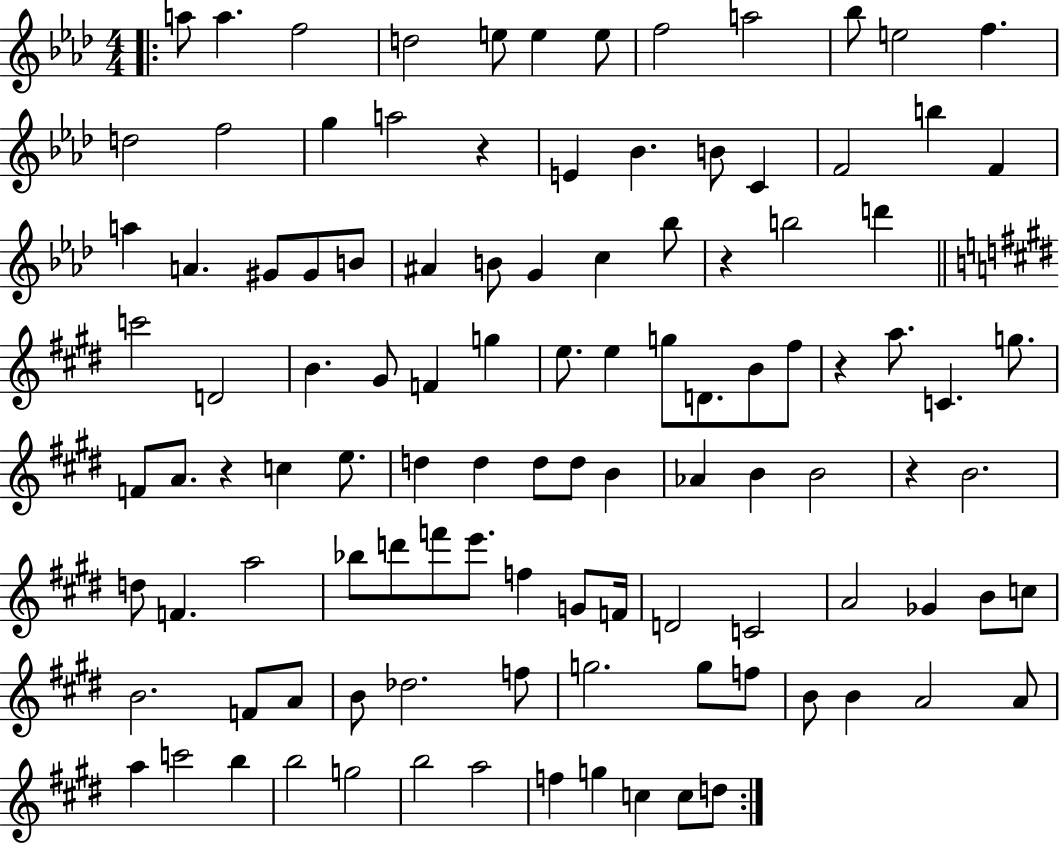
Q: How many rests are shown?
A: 5